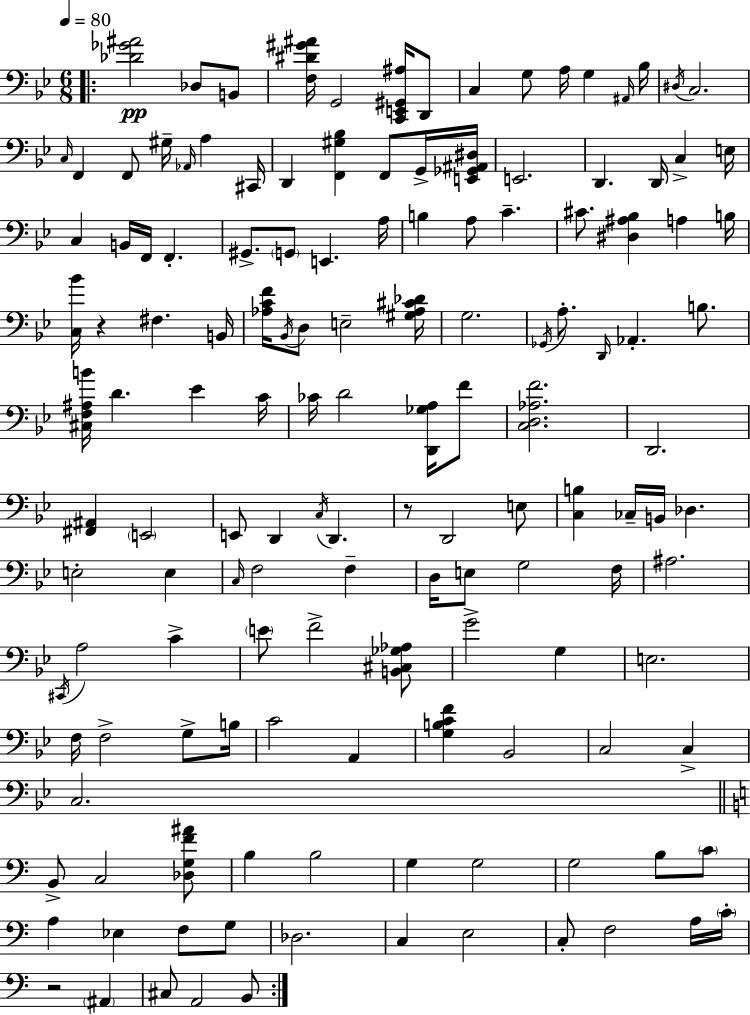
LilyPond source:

{
  \clef bass
  \numericTimeSignature
  \time 6/8
  \key g \minor
  \tempo 4 = 80
  \repeat volta 2 { \bar ".|:" <des' ges' ais'>2\pp des8 b,8 | <f dis' gis' ais'>16 g,2 <c, e, gis, ais>16 d,8 | c4 g8 a16 g4 \grace { ais,16 } bes16 | \acciaccatura { dis16 } c2. | \break \grace { c16 } f,4 f,8 gis16-- \grace { aes,16 } a4 cis,16 | d,4 <f, gis bes>4 f,8 g,16-> <e, ges, ais, dis>16 | e,2. | d,4. d,16 c4-> e16 | \break c4 b,16 f,16 f,4.-. | gis,8.-> \parenthesize g,8 e,4. a16 | b4 a8 c'4.-- | cis'8. <dis ais bes>4 a4 b16 | \break <c bes'>16 r4 fis4. b,16 | <aes c' f'>16 \acciaccatura { bes,16 } d8 e2-- <gis aes cis' des'>16 | g2. | \acciaccatura { ges,16 } a8.-. \grace { d,16 } aes,4.-. b8. | \break <cis f ais b'>16 d'4. ees'4 c'16 | ces'16 d'2 <d, ges a>16 f'8 | <c d aes f'>2. | d,2. | \break <fis, ais,>4 \parenthesize e,2 | e,8 d,4 \acciaccatura { c16 } d,4. | r8 d,2 e8 | <c b>4 ces16-- b,16 des4. | \break e2-. e4 | \grace { c16 } f2 f4-- | d16 e8 g2 f16 | ais2. | \break \acciaccatura { cis,16 } a2 c'4-> | \parenthesize e'8 f'2-> <b, cis ges aes>8 | g'2-> g4 | e2. | \break f16 f2-> g8-> b16 | c'2 a,4 | <g b c' f'>4 bes,2 | c2 c4-> | \break c2. | \bar "||" \break \key a \minor b,8-> c2 <des g f' ais'>8 | b4 b2 | g4 g2 | g2 b8 \parenthesize c'8 | \break a4 ees4 f8 g8 | des2. | c4 e2 | c8-. f2 a16 \parenthesize c'16-. | \break r2 \parenthesize ais,4 | cis8 a,2 b,8 | }
}